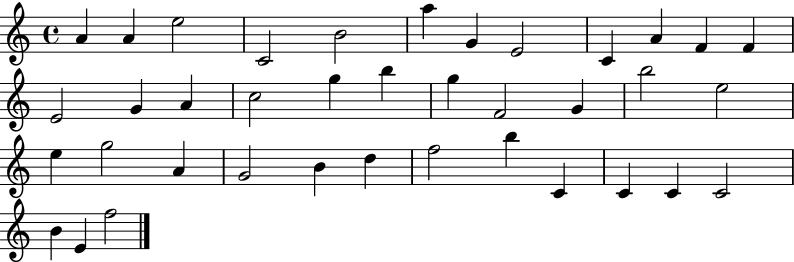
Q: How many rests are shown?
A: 0